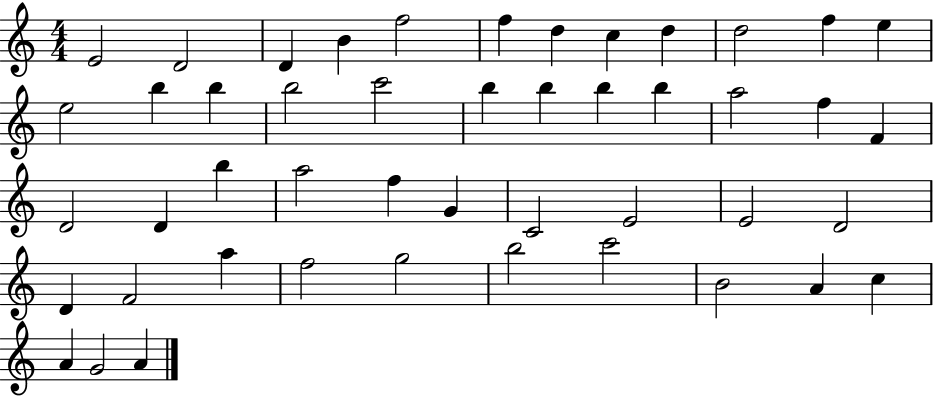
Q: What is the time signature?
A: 4/4